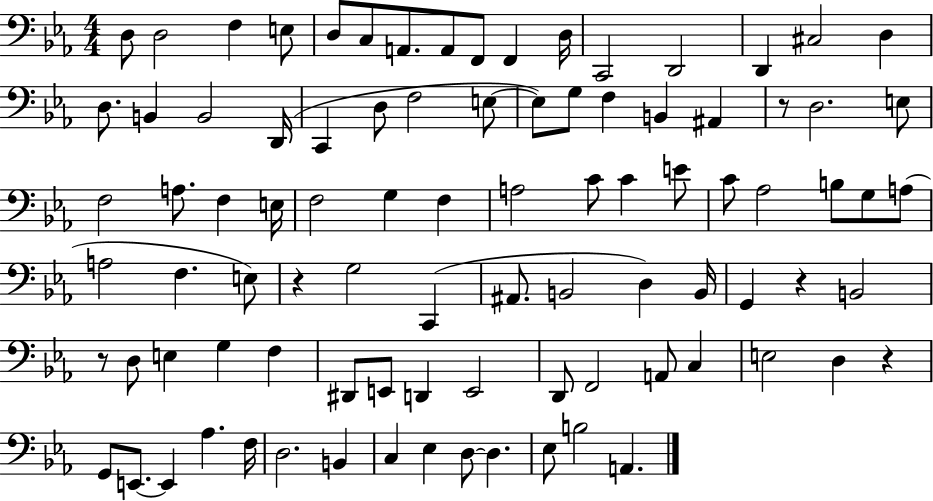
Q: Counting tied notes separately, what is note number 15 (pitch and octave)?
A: C#3